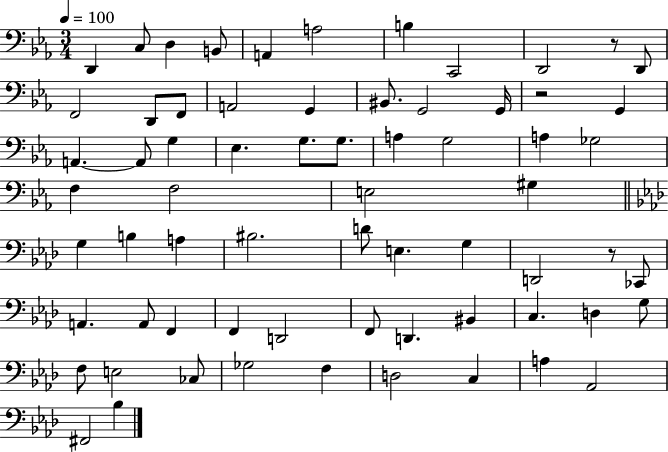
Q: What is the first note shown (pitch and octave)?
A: D2